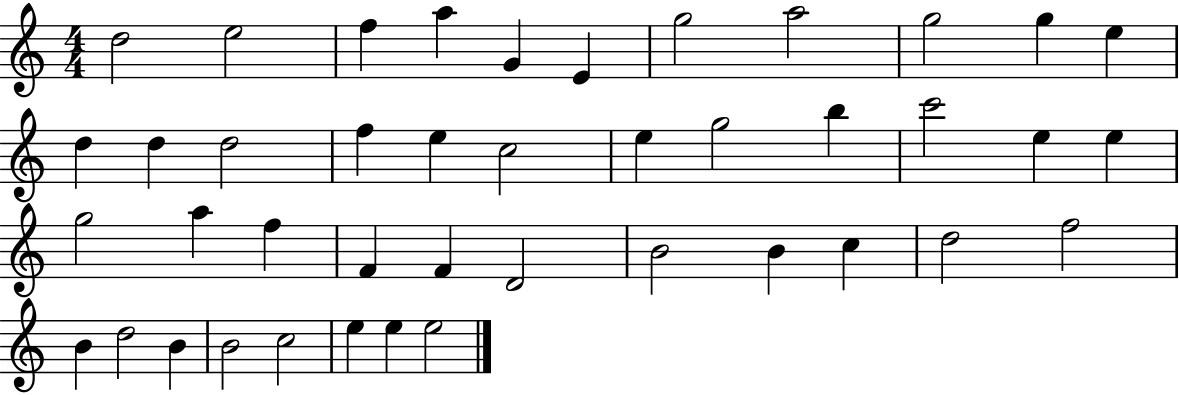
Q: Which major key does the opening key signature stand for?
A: C major